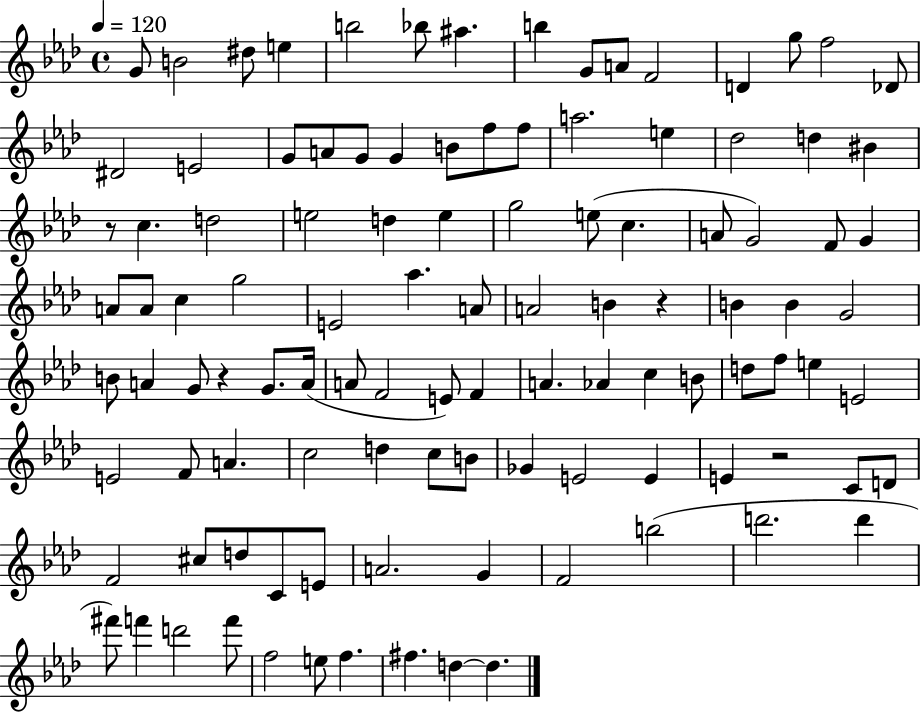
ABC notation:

X:1
T:
M:C
L:1/8
Q:1/4=120
K:Ab
G =B4 ^d =e2 | =b4 _b ^a3 | =b2 G =A F4 | =D2 g f4 _D |
^D4 =E4 | G =A G G2 =B f f | =a6 =e2 | d4 =d2 ^B2 |
z c3 =d4 | =e4 =d2 =e2 | g4 (=e c3 | =A G4) F G2 |
=A =A c2 g4 | =E4 a3 =A | =A4 =B2 z2 | =B2 =B2 G4 |
=B =A2 G z2 G3/2 (=A/2 | =A F4 =E) F2 | =A3 _A2 c2 =B | =d f =e2 =E4 |
=E4 F =A3 | c4 =d2 c =B | _G2 =E4 =E2 | =E2 z4 C =D |
F4 ^c =d =C =E | =A6 G2 | F4 (=b4 | =d'6 =d'2 |
^f') =f'2 =d'4 =f' | f4 =e f3 | ^f3 =d2- =d3 |]